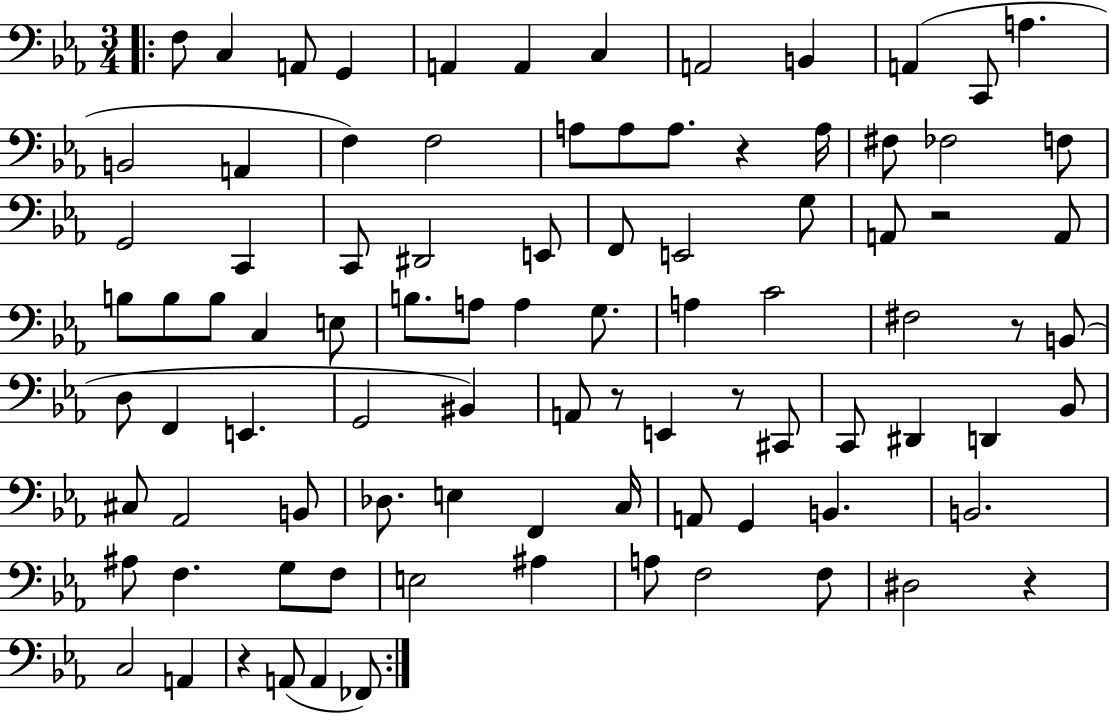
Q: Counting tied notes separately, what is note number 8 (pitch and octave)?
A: A2